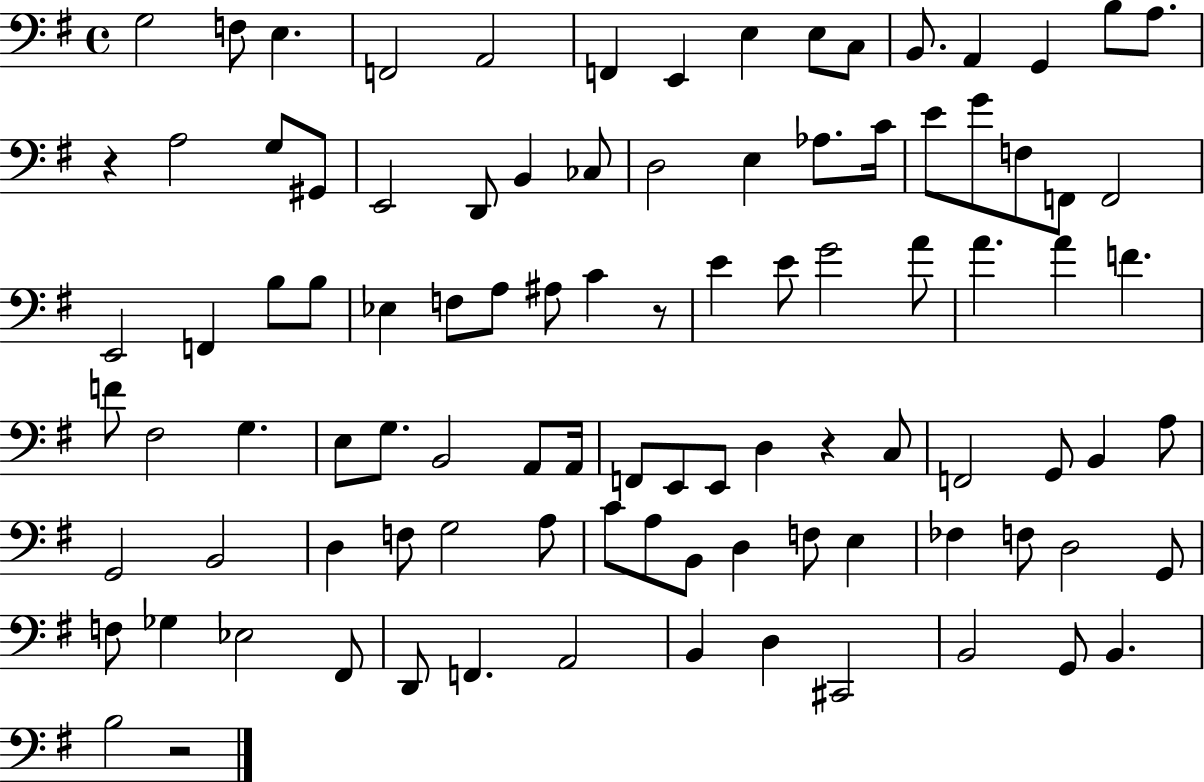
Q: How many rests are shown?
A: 4